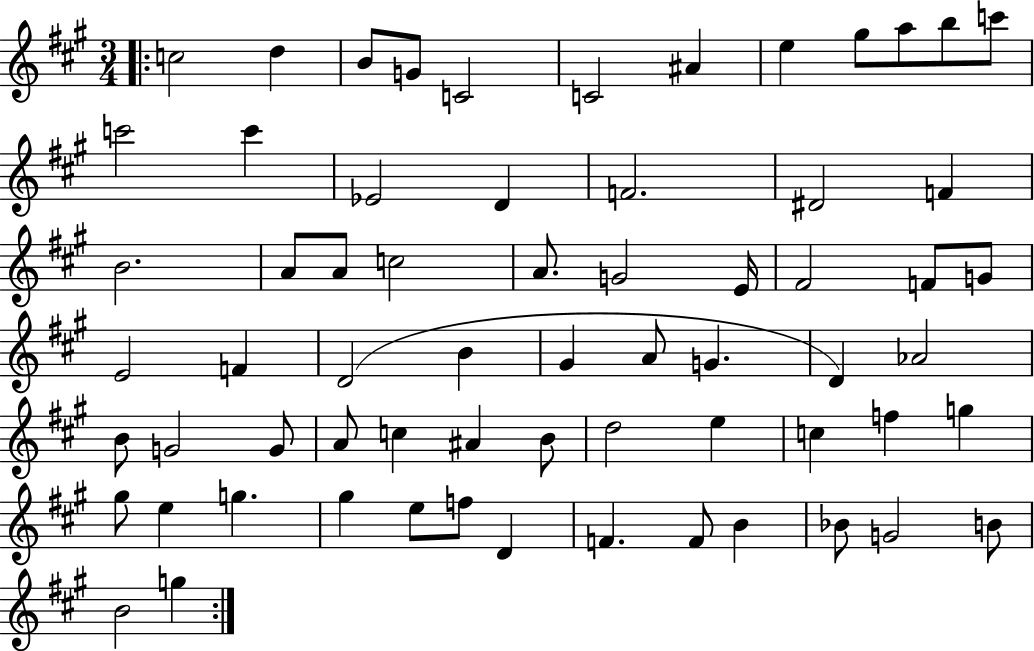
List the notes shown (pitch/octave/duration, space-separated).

C5/h D5/q B4/e G4/e C4/h C4/h A#4/q E5/q G#5/e A5/e B5/e C6/e C6/h C6/q Eb4/h D4/q F4/h. D#4/h F4/q B4/h. A4/e A4/e C5/h A4/e. G4/h E4/s F#4/h F4/e G4/e E4/h F4/q D4/h B4/q G#4/q A4/e G4/q. D4/q Ab4/h B4/e G4/h G4/e A4/e C5/q A#4/q B4/e D5/h E5/q C5/q F5/q G5/q G#5/e E5/q G5/q. G#5/q E5/e F5/e D4/q F4/q. F4/e B4/q Bb4/e G4/h B4/e B4/h G5/q